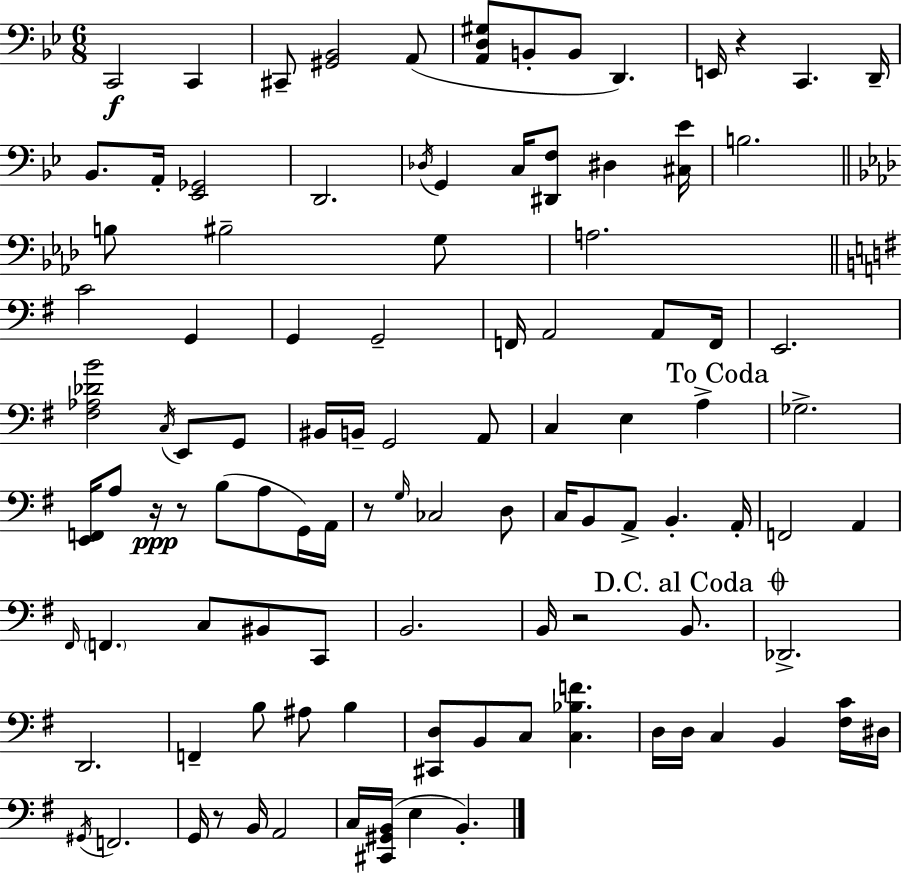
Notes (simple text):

C2/h C2/q C#2/e [G#2,Bb2]/h A2/e [A2,D3,G#3]/e B2/e B2/e D2/q. E2/s R/q C2/q. D2/s Bb2/e. A2/s [Eb2,Gb2]/h D2/h. {Db3/s} G2/q C3/s [D#2,F3]/e D#3/q [C#3,Eb4]/s B3/h. B3/e B#3/h G3/e A3/h. C4/h G2/q G2/q G2/h F2/s A2/h A2/e F2/s E2/h. [F#3,Ab3,Db4,B4]/h {C3/s} E2/e G2/e B#2/s B2/s G2/h A2/e C3/q E3/q A3/q Gb3/h. [E2,F2]/s A3/e R/s R/e B3/e A3/e G2/s A2/s R/e {G3/s} Cb3/h D3/e C3/s B2/e A2/e B2/q. A2/s F2/h A2/q {F#2/s} F2/q. C3/e B#2/e C2/e B2/h. B2/s R/h B2/e. Db2/h. D2/h. F2/q B3/e A#3/e B3/q [C#2,D3]/e B2/e C3/e [C3,Bb3,F4]/q. D3/s D3/s C3/q B2/q [F#3,C4]/s D#3/s {G#2/s} F2/h. G2/s R/e B2/s A2/h C3/s [C#2,G#2,B2]/s E3/q B2/q.